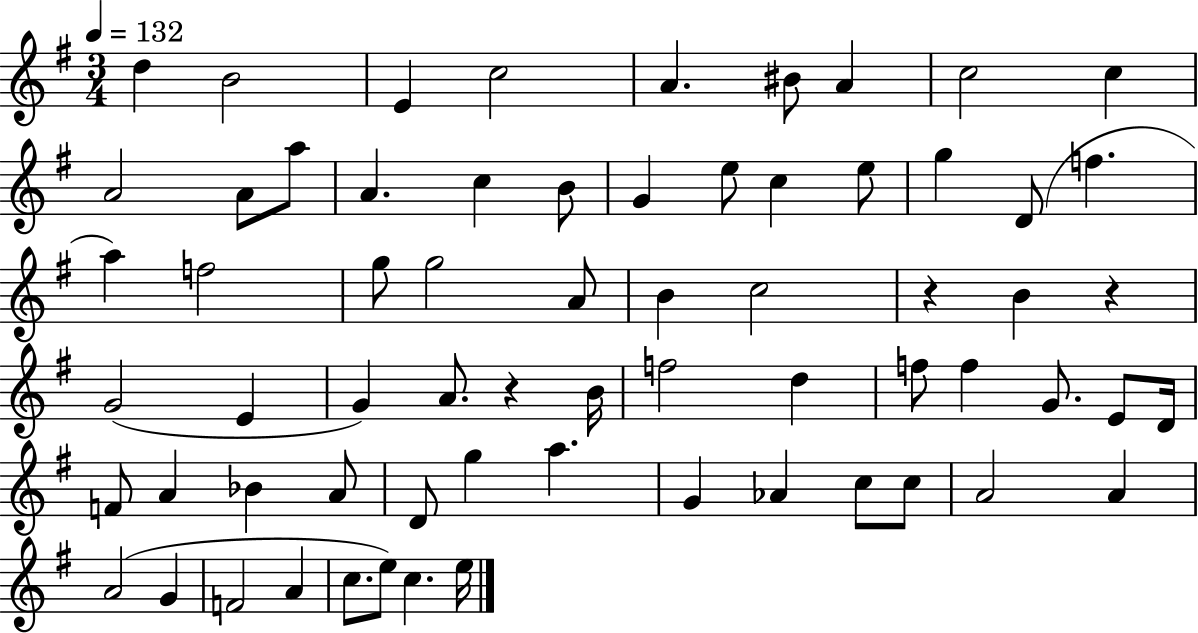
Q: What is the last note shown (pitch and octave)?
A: E5